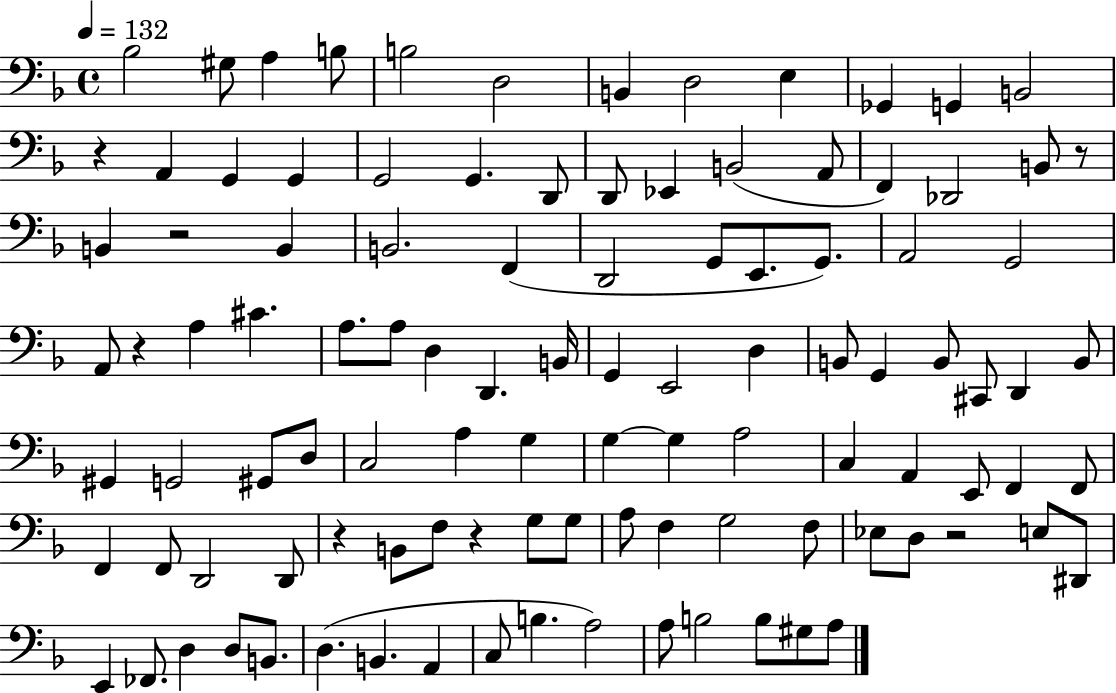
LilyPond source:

{
  \clef bass
  \time 4/4
  \defaultTimeSignature
  \key f \major
  \tempo 4 = 132
  bes2 gis8 a4 b8 | b2 d2 | b,4 d2 e4 | ges,4 g,4 b,2 | \break r4 a,4 g,4 g,4 | g,2 g,4. d,8 | d,8 ees,4 b,2( a,8 | f,4) des,2 b,8 r8 | \break b,4 r2 b,4 | b,2. f,4( | d,2 g,8 e,8. g,8.) | a,2 g,2 | \break a,8 r4 a4 cis'4. | a8. a8 d4 d,4. b,16 | g,4 e,2 d4 | b,8 g,4 b,8 cis,8 d,4 b,8 | \break gis,4 g,2 gis,8 d8 | c2 a4 g4 | g4~ g4 a2 | c4 a,4 e,8 f,4 f,8 | \break f,4 f,8 d,2 d,8 | r4 b,8 f8 r4 g8 g8 | a8 f4 g2 f8 | ees8 d8 r2 e8 dis,8 | \break e,4 fes,8. d4 d8 b,8. | d4.( b,4. a,4 | c8 b4. a2) | a8 b2 b8 gis8 a8 | \break \bar "|."
}